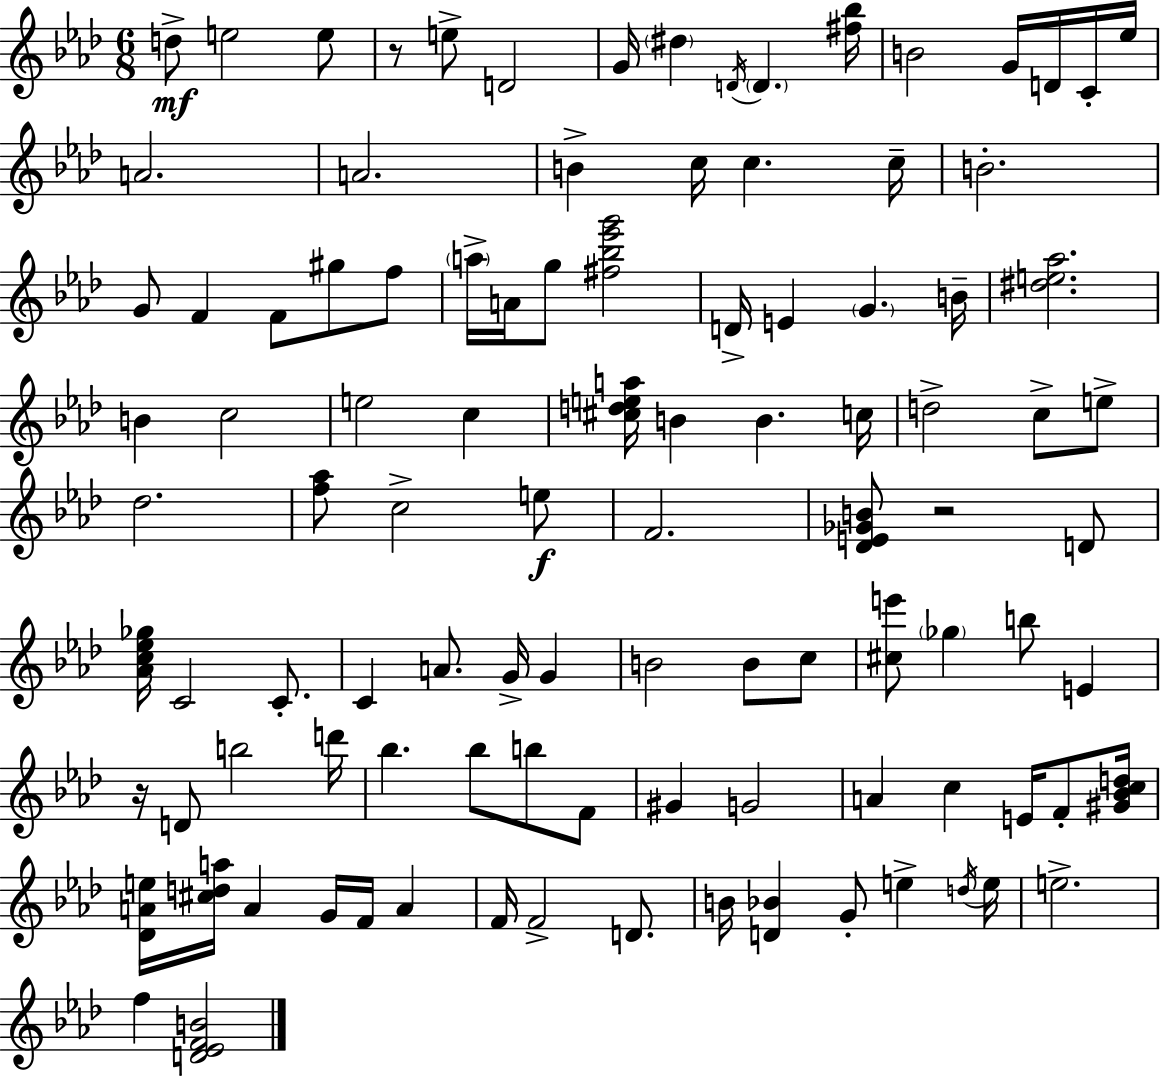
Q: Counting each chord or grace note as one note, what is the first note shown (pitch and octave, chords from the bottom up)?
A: D5